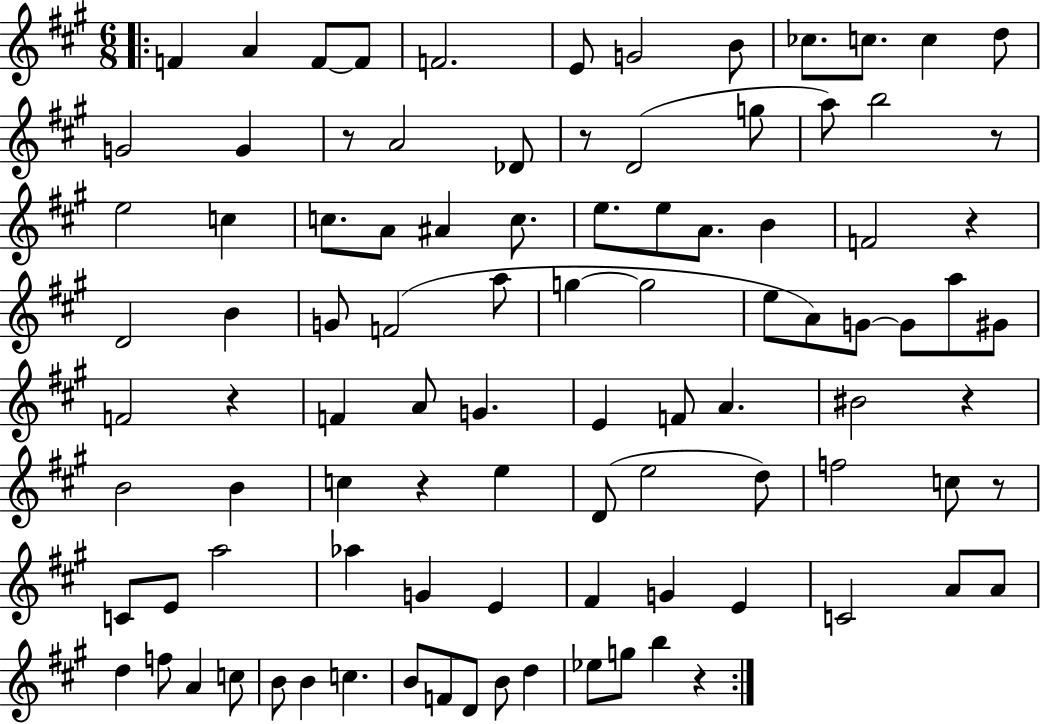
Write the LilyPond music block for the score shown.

{
  \clef treble
  \numericTimeSignature
  \time 6/8
  \key a \major
  \repeat volta 2 { \bar ".|:" f'4 a'4 f'8~ f'8 | f'2. | e'8 g'2 b'8 | ces''8. c''8. c''4 d''8 | \break g'2 g'4 | r8 a'2 des'8 | r8 d'2( g''8 | a''8) b''2 r8 | \break e''2 c''4 | c''8. a'8 ais'4 c''8. | e''8. e''8 a'8. b'4 | f'2 r4 | \break d'2 b'4 | g'8 f'2( a''8 | g''4~ g''2 | e''8 a'8) g'8~ g'8 a''8 gis'8 | \break f'2 r4 | f'4 a'8 g'4. | e'4 f'8 a'4. | bis'2 r4 | \break b'2 b'4 | c''4 r4 e''4 | d'8( e''2 d''8) | f''2 c''8 r8 | \break c'8 e'8 a''2 | aes''4 g'4 e'4 | fis'4 g'4 e'4 | c'2 a'8 a'8 | \break d''4 f''8 a'4 c''8 | b'8 b'4 c''4. | b'8 f'8 d'8 b'8 d''4 | ees''8 g''8 b''4 r4 | \break }
}